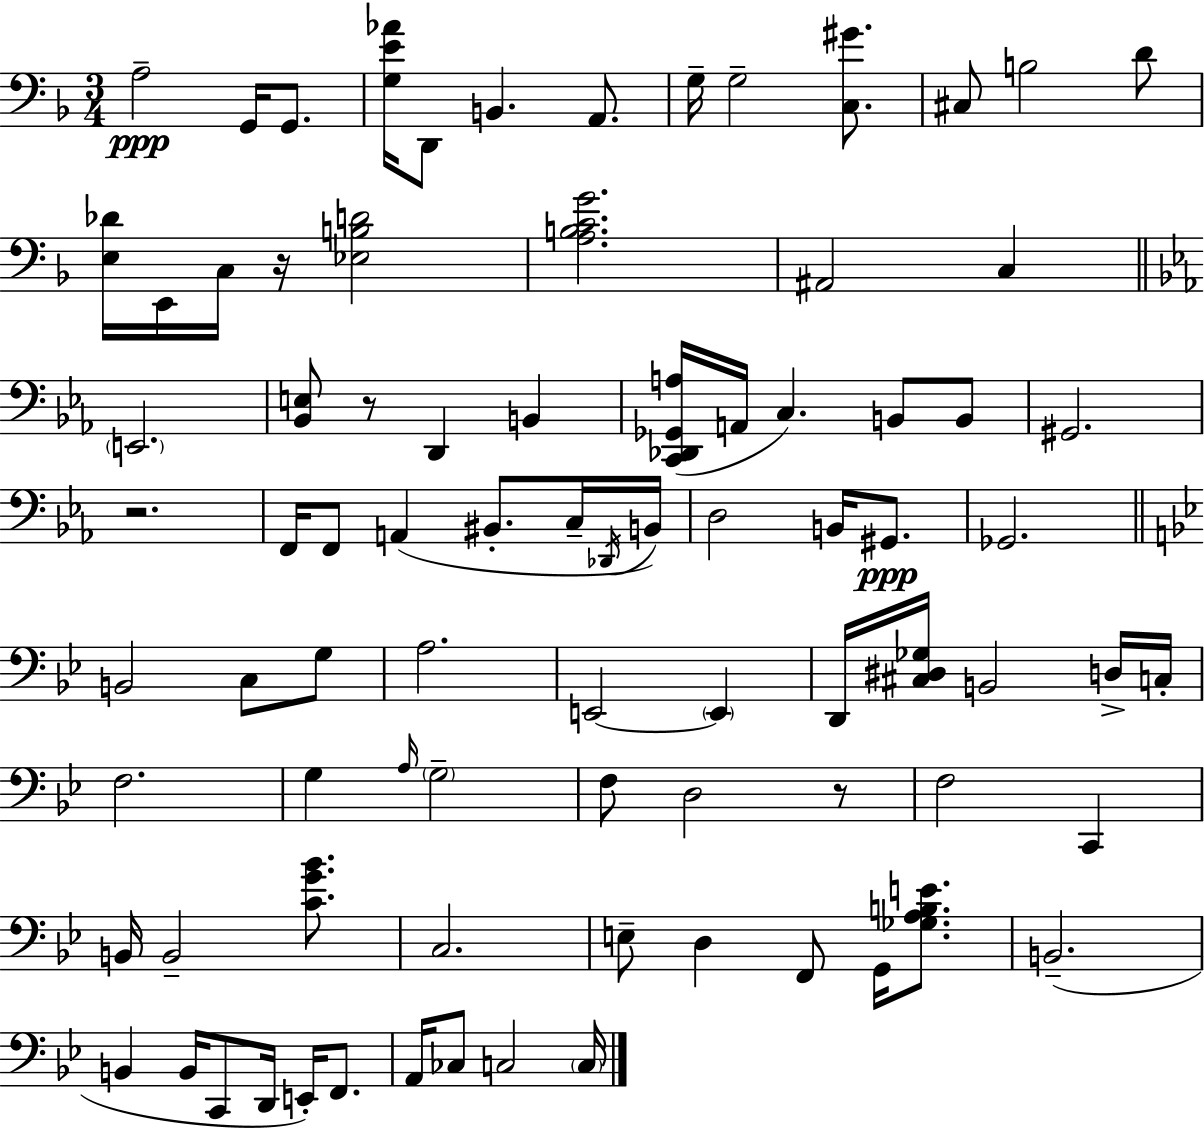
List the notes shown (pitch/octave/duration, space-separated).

A3/h G2/s G2/e. [G3,E4,Ab4]/s D2/e B2/q. A2/e. G3/s G3/h [C3,G#4]/e. C#3/e B3/h D4/e [E3,Db4]/s E2/s C3/s R/s [Eb3,B3,D4]/h [A3,B3,C4,G4]/h. A#2/h C3/q E2/h. [Bb2,E3]/e R/e D2/q B2/q [C2,Db2,Gb2,A3]/s A2/s C3/q. B2/e B2/e G#2/h. R/h. F2/s F2/e A2/q B#2/e. C3/s {Db2/s} B2/s D3/h B2/s G#2/e. Gb2/h. B2/h C3/e G3/e A3/h. E2/h E2/q D2/s [C#3,D#3,Gb3]/s B2/h D3/s C3/s F3/h. G3/q {A3/s} G3/h F3/e D3/h R/e F3/h C2/q B2/s B2/h [C4,G4,Bb4]/e. C3/h. E3/e D3/q F2/e G2/s [Gb3,A3,B3,E4]/e. B2/h. B2/q B2/s C2/e D2/s E2/s F2/e. A2/s Cb3/e C3/h C3/s